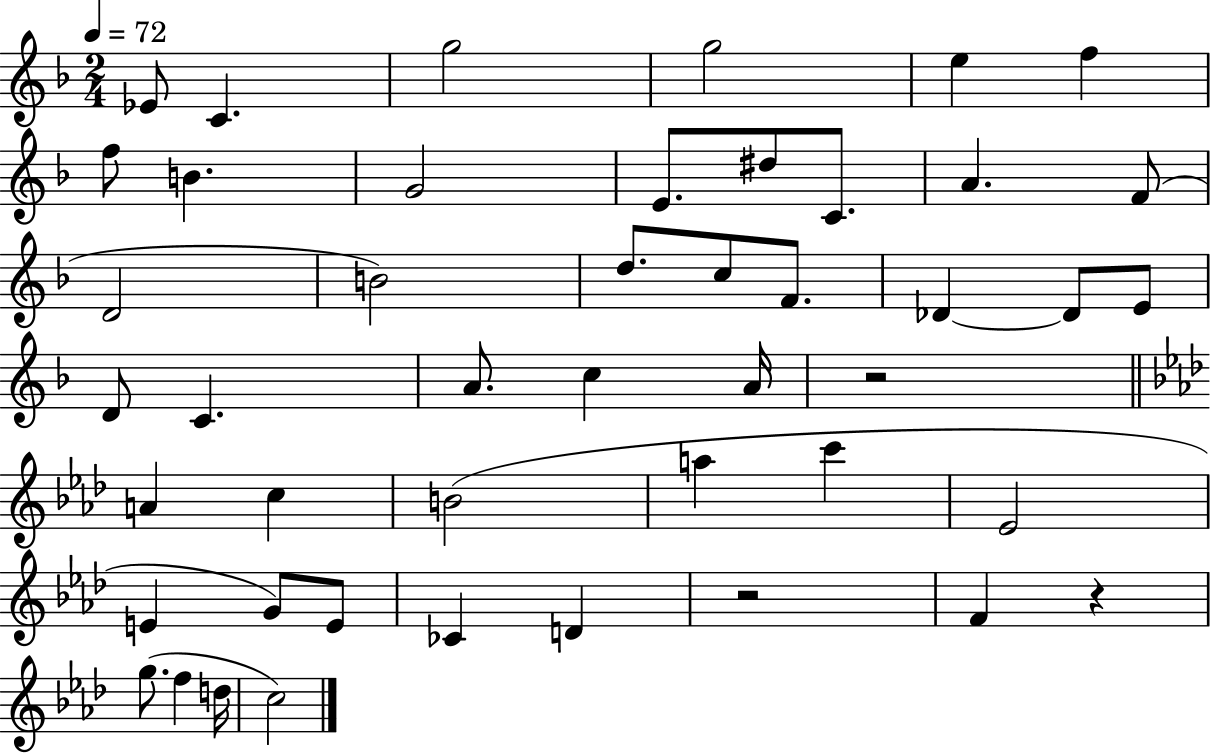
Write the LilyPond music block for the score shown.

{
  \clef treble
  \numericTimeSignature
  \time 2/4
  \key f \major
  \tempo 4 = 72
  ees'8 c'4. | g''2 | g''2 | e''4 f''4 | \break f''8 b'4. | g'2 | e'8. dis''8 c'8. | a'4. f'8( | \break d'2 | b'2) | d''8. c''8 f'8. | des'4~ des'8 e'8 | \break d'8 c'4. | a'8. c''4 a'16 | r2 | \bar "||" \break \key aes \major a'4 c''4 | b'2( | a''4 c'''4 | ees'2 | \break e'4 g'8) e'8 | ces'4 d'4 | r2 | f'4 r4 | \break g''8.( f''4 d''16 | c''2) | \bar "|."
}